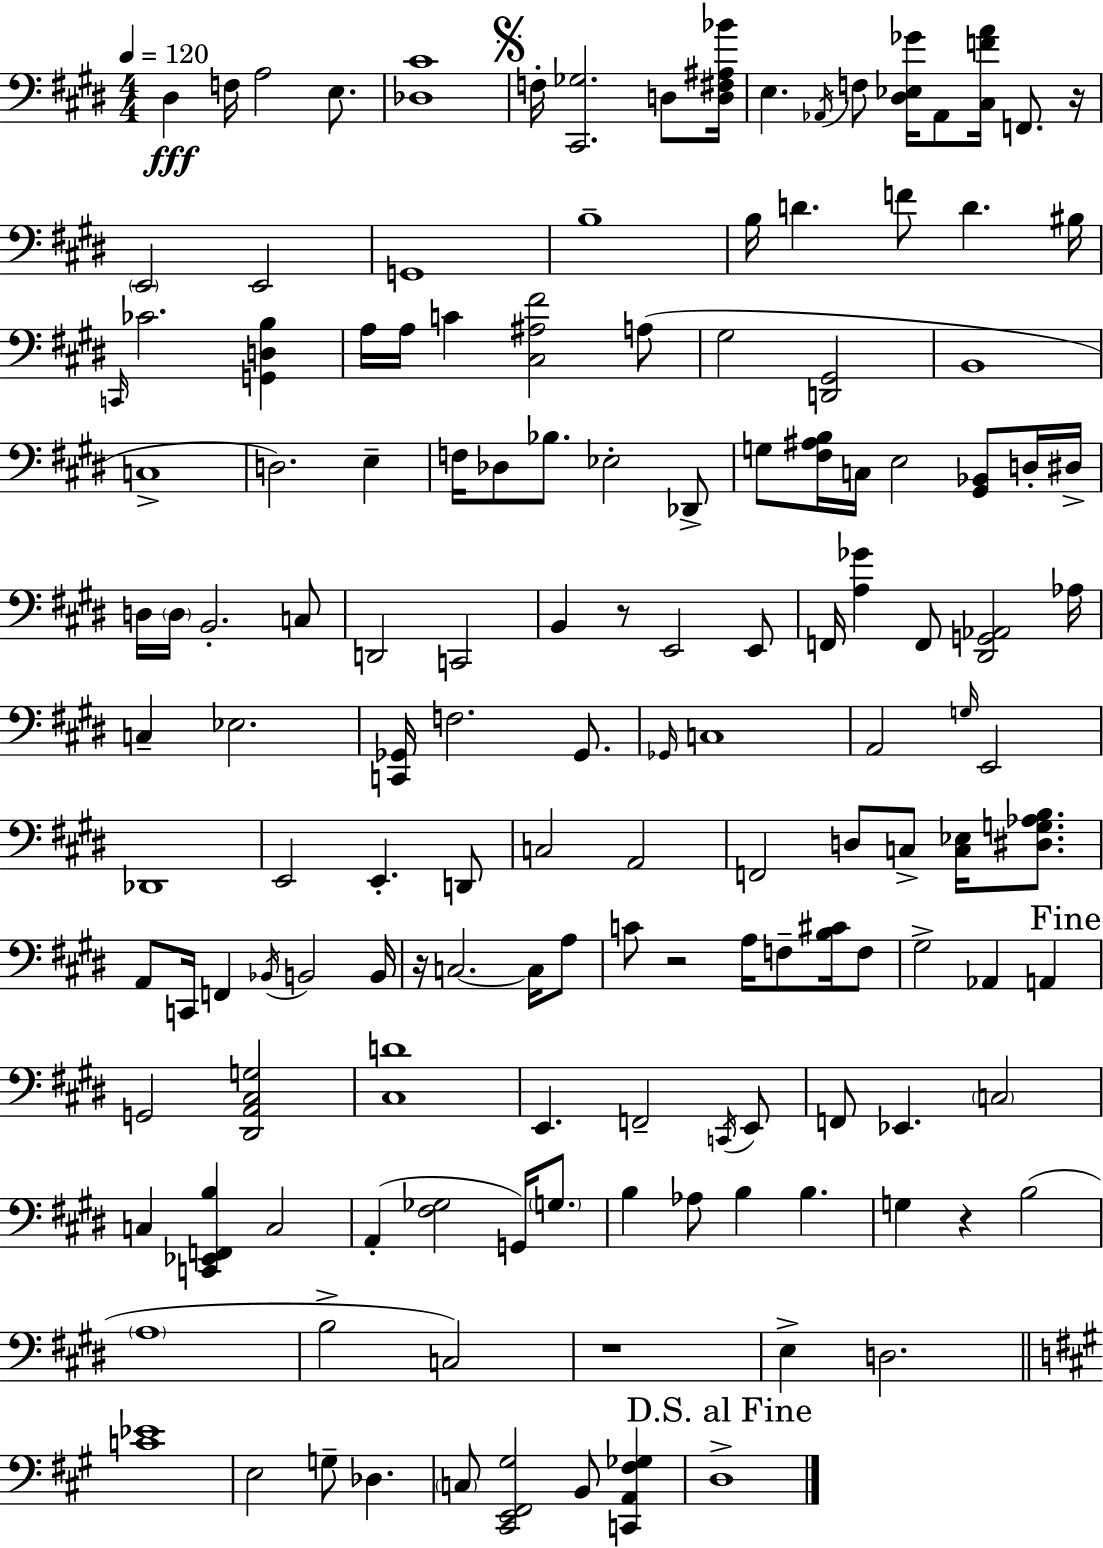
D#3/q F3/s A3/h E3/e. [Db3,C#4]/w F3/s [C#2,Gb3]/h. D3/e [D3,F#3,A#3,Bb4]/s E3/q. {Ab2/s} F3/e [D#3,Eb3,Gb4]/s Ab2/e [C#3,F4,A4]/s F2/e. R/s E2/h E2/h G2/w B3/w B3/s D4/q. F4/e D4/q. B#3/s {C2/s} Cb4/h. [G2,D3,B3]/q A3/s A3/s C4/q [C#3,A#3,F#4]/h A3/e G#3/h [D2,G#2]/h B2/w C3/w D3/h. E3/q F3/s Db3/e Bb3/e. Eb3/h Db2/e G3/e [F#3,A#3,B3]/s C3/s E3/h [G#2,Bb2]/e D3/s D#3/s D3/s D3/s B2/h. C3/e D2/h C2/h B2/q R/e E2/h E2/e F2/s [A3,Gb4]/q F2/e [D#2,G2,Ab2]/h Ab3/s C3/q Eb3/h. [C2,Gb2]/s F3/h. Gb2/e. {Gb2/s} C3/w A2/h {G3/s} E2/h Db2/w E2/h E2/q. D2/e C3/h A2/h F2/h D3/e C3/e [C3,Eb3]/s [D#3,G3,Ab3,B3]/e. A2/e C2/s F2/q {Bb2/s} B2/h B2/s R/s C3/h. C3/s A3/e C4/e R/h A3/s F3/e [B3,C#4]/s F3/e G#3/h Ab2/q A2/q G2/h [D#2,A2,C#3,G3]/h [C#3,D4]/w E2/q. F2/h {C2/s} E2/e F2/e Eb2/q. C3/h C3/q [C2,Eb2,F2,B3]/q C3/h A2/q [F#3,Gb3]/h G2/s G3/e. B3/q Ab3/e B3/q B3/q. G3/q R/q B3/h A3/w B3/h C3/h R/w E3/q D3/h. [C4,Eb4]/w E3/h G3/e Db3/q. C3/e [C#2,E2,F#2,G#3]/h B2/e [C2,A2,F#3,Gb3]/q D3/w